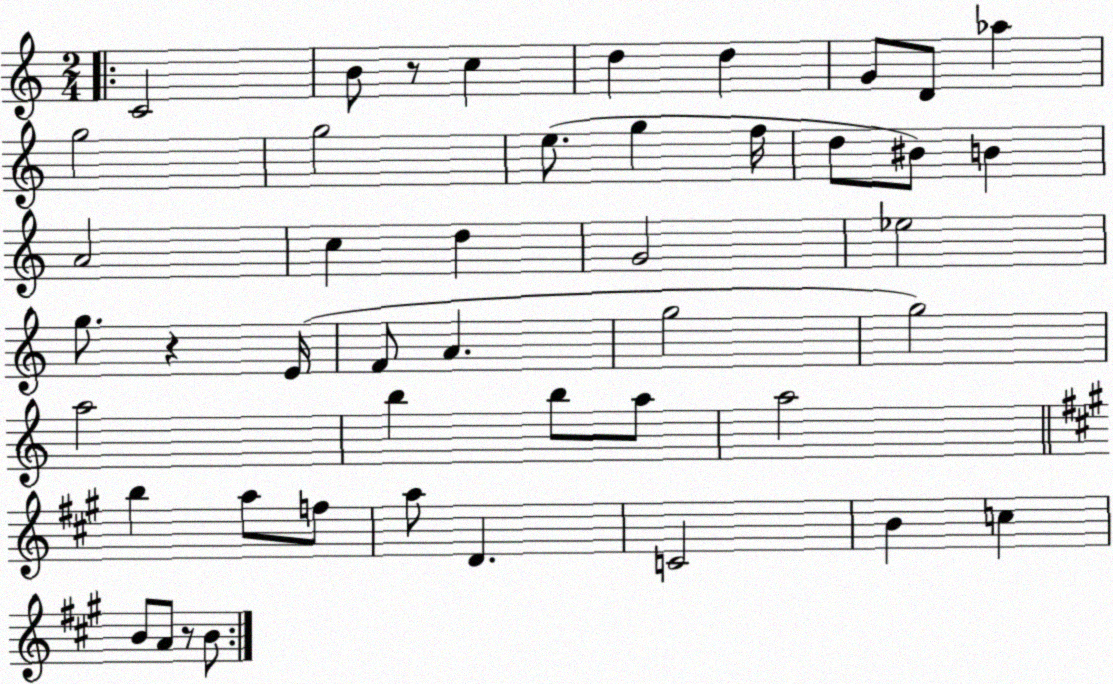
X:1
T:
M:2/4
L:1/8
K:C
|: C4 | B z c2 | d2 d2 | G D _a2 |
g4 | g4 | (e3/2 g2 f/2 | d ^B) =B2 |
A4 | c2 d2 | G4 | _e4 |
g3/2 z2 (E/2 | F A3 | g4 | g4) |
a4 | b2 b a | a4 ||
K:A
b2 a =f | a D3 | =C4 | B2 =c2 |
B A z B :|